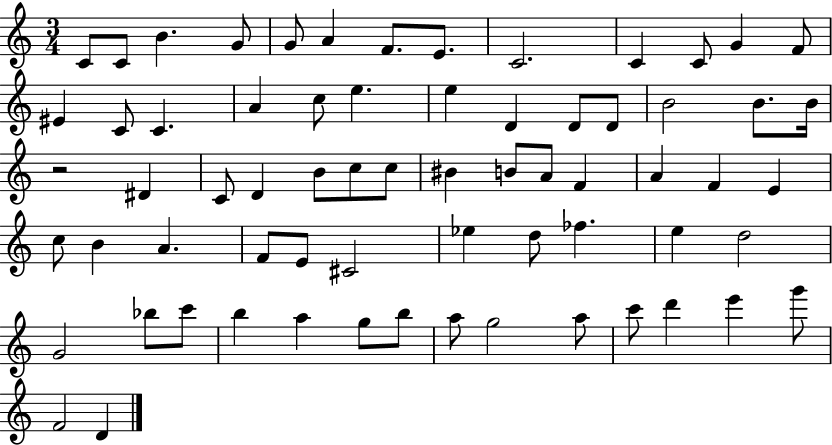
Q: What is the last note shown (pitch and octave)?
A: D4